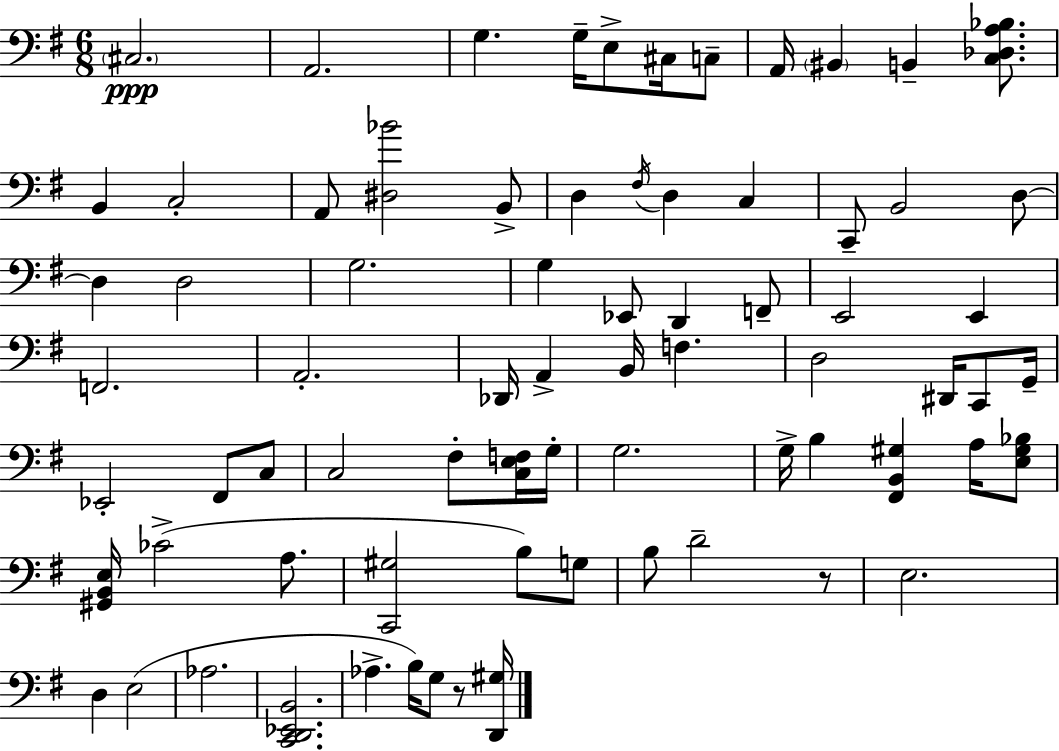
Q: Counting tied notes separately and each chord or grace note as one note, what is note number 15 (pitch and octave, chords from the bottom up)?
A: [D#3,Bb4]